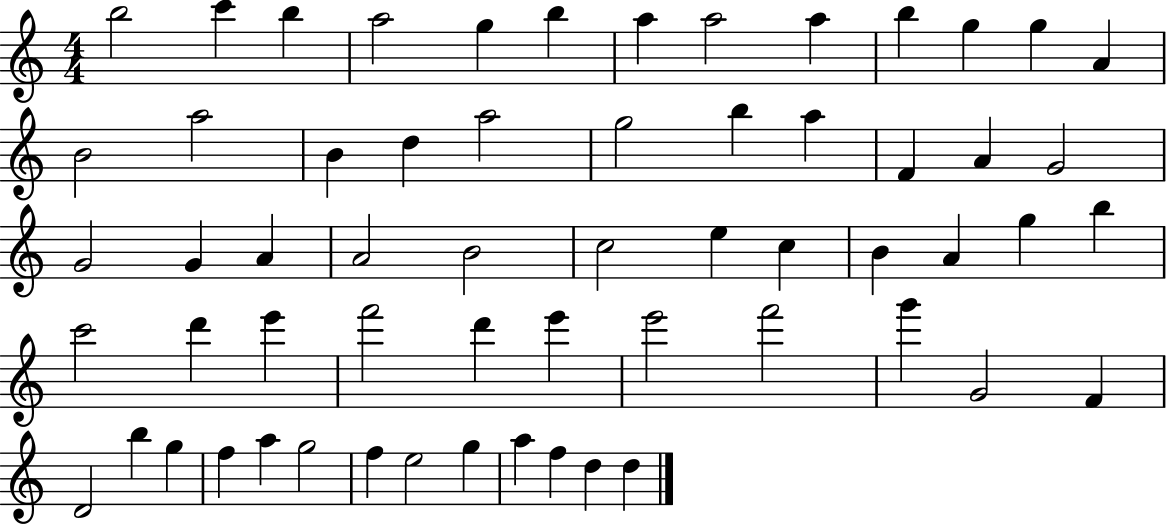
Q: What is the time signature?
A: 4/4